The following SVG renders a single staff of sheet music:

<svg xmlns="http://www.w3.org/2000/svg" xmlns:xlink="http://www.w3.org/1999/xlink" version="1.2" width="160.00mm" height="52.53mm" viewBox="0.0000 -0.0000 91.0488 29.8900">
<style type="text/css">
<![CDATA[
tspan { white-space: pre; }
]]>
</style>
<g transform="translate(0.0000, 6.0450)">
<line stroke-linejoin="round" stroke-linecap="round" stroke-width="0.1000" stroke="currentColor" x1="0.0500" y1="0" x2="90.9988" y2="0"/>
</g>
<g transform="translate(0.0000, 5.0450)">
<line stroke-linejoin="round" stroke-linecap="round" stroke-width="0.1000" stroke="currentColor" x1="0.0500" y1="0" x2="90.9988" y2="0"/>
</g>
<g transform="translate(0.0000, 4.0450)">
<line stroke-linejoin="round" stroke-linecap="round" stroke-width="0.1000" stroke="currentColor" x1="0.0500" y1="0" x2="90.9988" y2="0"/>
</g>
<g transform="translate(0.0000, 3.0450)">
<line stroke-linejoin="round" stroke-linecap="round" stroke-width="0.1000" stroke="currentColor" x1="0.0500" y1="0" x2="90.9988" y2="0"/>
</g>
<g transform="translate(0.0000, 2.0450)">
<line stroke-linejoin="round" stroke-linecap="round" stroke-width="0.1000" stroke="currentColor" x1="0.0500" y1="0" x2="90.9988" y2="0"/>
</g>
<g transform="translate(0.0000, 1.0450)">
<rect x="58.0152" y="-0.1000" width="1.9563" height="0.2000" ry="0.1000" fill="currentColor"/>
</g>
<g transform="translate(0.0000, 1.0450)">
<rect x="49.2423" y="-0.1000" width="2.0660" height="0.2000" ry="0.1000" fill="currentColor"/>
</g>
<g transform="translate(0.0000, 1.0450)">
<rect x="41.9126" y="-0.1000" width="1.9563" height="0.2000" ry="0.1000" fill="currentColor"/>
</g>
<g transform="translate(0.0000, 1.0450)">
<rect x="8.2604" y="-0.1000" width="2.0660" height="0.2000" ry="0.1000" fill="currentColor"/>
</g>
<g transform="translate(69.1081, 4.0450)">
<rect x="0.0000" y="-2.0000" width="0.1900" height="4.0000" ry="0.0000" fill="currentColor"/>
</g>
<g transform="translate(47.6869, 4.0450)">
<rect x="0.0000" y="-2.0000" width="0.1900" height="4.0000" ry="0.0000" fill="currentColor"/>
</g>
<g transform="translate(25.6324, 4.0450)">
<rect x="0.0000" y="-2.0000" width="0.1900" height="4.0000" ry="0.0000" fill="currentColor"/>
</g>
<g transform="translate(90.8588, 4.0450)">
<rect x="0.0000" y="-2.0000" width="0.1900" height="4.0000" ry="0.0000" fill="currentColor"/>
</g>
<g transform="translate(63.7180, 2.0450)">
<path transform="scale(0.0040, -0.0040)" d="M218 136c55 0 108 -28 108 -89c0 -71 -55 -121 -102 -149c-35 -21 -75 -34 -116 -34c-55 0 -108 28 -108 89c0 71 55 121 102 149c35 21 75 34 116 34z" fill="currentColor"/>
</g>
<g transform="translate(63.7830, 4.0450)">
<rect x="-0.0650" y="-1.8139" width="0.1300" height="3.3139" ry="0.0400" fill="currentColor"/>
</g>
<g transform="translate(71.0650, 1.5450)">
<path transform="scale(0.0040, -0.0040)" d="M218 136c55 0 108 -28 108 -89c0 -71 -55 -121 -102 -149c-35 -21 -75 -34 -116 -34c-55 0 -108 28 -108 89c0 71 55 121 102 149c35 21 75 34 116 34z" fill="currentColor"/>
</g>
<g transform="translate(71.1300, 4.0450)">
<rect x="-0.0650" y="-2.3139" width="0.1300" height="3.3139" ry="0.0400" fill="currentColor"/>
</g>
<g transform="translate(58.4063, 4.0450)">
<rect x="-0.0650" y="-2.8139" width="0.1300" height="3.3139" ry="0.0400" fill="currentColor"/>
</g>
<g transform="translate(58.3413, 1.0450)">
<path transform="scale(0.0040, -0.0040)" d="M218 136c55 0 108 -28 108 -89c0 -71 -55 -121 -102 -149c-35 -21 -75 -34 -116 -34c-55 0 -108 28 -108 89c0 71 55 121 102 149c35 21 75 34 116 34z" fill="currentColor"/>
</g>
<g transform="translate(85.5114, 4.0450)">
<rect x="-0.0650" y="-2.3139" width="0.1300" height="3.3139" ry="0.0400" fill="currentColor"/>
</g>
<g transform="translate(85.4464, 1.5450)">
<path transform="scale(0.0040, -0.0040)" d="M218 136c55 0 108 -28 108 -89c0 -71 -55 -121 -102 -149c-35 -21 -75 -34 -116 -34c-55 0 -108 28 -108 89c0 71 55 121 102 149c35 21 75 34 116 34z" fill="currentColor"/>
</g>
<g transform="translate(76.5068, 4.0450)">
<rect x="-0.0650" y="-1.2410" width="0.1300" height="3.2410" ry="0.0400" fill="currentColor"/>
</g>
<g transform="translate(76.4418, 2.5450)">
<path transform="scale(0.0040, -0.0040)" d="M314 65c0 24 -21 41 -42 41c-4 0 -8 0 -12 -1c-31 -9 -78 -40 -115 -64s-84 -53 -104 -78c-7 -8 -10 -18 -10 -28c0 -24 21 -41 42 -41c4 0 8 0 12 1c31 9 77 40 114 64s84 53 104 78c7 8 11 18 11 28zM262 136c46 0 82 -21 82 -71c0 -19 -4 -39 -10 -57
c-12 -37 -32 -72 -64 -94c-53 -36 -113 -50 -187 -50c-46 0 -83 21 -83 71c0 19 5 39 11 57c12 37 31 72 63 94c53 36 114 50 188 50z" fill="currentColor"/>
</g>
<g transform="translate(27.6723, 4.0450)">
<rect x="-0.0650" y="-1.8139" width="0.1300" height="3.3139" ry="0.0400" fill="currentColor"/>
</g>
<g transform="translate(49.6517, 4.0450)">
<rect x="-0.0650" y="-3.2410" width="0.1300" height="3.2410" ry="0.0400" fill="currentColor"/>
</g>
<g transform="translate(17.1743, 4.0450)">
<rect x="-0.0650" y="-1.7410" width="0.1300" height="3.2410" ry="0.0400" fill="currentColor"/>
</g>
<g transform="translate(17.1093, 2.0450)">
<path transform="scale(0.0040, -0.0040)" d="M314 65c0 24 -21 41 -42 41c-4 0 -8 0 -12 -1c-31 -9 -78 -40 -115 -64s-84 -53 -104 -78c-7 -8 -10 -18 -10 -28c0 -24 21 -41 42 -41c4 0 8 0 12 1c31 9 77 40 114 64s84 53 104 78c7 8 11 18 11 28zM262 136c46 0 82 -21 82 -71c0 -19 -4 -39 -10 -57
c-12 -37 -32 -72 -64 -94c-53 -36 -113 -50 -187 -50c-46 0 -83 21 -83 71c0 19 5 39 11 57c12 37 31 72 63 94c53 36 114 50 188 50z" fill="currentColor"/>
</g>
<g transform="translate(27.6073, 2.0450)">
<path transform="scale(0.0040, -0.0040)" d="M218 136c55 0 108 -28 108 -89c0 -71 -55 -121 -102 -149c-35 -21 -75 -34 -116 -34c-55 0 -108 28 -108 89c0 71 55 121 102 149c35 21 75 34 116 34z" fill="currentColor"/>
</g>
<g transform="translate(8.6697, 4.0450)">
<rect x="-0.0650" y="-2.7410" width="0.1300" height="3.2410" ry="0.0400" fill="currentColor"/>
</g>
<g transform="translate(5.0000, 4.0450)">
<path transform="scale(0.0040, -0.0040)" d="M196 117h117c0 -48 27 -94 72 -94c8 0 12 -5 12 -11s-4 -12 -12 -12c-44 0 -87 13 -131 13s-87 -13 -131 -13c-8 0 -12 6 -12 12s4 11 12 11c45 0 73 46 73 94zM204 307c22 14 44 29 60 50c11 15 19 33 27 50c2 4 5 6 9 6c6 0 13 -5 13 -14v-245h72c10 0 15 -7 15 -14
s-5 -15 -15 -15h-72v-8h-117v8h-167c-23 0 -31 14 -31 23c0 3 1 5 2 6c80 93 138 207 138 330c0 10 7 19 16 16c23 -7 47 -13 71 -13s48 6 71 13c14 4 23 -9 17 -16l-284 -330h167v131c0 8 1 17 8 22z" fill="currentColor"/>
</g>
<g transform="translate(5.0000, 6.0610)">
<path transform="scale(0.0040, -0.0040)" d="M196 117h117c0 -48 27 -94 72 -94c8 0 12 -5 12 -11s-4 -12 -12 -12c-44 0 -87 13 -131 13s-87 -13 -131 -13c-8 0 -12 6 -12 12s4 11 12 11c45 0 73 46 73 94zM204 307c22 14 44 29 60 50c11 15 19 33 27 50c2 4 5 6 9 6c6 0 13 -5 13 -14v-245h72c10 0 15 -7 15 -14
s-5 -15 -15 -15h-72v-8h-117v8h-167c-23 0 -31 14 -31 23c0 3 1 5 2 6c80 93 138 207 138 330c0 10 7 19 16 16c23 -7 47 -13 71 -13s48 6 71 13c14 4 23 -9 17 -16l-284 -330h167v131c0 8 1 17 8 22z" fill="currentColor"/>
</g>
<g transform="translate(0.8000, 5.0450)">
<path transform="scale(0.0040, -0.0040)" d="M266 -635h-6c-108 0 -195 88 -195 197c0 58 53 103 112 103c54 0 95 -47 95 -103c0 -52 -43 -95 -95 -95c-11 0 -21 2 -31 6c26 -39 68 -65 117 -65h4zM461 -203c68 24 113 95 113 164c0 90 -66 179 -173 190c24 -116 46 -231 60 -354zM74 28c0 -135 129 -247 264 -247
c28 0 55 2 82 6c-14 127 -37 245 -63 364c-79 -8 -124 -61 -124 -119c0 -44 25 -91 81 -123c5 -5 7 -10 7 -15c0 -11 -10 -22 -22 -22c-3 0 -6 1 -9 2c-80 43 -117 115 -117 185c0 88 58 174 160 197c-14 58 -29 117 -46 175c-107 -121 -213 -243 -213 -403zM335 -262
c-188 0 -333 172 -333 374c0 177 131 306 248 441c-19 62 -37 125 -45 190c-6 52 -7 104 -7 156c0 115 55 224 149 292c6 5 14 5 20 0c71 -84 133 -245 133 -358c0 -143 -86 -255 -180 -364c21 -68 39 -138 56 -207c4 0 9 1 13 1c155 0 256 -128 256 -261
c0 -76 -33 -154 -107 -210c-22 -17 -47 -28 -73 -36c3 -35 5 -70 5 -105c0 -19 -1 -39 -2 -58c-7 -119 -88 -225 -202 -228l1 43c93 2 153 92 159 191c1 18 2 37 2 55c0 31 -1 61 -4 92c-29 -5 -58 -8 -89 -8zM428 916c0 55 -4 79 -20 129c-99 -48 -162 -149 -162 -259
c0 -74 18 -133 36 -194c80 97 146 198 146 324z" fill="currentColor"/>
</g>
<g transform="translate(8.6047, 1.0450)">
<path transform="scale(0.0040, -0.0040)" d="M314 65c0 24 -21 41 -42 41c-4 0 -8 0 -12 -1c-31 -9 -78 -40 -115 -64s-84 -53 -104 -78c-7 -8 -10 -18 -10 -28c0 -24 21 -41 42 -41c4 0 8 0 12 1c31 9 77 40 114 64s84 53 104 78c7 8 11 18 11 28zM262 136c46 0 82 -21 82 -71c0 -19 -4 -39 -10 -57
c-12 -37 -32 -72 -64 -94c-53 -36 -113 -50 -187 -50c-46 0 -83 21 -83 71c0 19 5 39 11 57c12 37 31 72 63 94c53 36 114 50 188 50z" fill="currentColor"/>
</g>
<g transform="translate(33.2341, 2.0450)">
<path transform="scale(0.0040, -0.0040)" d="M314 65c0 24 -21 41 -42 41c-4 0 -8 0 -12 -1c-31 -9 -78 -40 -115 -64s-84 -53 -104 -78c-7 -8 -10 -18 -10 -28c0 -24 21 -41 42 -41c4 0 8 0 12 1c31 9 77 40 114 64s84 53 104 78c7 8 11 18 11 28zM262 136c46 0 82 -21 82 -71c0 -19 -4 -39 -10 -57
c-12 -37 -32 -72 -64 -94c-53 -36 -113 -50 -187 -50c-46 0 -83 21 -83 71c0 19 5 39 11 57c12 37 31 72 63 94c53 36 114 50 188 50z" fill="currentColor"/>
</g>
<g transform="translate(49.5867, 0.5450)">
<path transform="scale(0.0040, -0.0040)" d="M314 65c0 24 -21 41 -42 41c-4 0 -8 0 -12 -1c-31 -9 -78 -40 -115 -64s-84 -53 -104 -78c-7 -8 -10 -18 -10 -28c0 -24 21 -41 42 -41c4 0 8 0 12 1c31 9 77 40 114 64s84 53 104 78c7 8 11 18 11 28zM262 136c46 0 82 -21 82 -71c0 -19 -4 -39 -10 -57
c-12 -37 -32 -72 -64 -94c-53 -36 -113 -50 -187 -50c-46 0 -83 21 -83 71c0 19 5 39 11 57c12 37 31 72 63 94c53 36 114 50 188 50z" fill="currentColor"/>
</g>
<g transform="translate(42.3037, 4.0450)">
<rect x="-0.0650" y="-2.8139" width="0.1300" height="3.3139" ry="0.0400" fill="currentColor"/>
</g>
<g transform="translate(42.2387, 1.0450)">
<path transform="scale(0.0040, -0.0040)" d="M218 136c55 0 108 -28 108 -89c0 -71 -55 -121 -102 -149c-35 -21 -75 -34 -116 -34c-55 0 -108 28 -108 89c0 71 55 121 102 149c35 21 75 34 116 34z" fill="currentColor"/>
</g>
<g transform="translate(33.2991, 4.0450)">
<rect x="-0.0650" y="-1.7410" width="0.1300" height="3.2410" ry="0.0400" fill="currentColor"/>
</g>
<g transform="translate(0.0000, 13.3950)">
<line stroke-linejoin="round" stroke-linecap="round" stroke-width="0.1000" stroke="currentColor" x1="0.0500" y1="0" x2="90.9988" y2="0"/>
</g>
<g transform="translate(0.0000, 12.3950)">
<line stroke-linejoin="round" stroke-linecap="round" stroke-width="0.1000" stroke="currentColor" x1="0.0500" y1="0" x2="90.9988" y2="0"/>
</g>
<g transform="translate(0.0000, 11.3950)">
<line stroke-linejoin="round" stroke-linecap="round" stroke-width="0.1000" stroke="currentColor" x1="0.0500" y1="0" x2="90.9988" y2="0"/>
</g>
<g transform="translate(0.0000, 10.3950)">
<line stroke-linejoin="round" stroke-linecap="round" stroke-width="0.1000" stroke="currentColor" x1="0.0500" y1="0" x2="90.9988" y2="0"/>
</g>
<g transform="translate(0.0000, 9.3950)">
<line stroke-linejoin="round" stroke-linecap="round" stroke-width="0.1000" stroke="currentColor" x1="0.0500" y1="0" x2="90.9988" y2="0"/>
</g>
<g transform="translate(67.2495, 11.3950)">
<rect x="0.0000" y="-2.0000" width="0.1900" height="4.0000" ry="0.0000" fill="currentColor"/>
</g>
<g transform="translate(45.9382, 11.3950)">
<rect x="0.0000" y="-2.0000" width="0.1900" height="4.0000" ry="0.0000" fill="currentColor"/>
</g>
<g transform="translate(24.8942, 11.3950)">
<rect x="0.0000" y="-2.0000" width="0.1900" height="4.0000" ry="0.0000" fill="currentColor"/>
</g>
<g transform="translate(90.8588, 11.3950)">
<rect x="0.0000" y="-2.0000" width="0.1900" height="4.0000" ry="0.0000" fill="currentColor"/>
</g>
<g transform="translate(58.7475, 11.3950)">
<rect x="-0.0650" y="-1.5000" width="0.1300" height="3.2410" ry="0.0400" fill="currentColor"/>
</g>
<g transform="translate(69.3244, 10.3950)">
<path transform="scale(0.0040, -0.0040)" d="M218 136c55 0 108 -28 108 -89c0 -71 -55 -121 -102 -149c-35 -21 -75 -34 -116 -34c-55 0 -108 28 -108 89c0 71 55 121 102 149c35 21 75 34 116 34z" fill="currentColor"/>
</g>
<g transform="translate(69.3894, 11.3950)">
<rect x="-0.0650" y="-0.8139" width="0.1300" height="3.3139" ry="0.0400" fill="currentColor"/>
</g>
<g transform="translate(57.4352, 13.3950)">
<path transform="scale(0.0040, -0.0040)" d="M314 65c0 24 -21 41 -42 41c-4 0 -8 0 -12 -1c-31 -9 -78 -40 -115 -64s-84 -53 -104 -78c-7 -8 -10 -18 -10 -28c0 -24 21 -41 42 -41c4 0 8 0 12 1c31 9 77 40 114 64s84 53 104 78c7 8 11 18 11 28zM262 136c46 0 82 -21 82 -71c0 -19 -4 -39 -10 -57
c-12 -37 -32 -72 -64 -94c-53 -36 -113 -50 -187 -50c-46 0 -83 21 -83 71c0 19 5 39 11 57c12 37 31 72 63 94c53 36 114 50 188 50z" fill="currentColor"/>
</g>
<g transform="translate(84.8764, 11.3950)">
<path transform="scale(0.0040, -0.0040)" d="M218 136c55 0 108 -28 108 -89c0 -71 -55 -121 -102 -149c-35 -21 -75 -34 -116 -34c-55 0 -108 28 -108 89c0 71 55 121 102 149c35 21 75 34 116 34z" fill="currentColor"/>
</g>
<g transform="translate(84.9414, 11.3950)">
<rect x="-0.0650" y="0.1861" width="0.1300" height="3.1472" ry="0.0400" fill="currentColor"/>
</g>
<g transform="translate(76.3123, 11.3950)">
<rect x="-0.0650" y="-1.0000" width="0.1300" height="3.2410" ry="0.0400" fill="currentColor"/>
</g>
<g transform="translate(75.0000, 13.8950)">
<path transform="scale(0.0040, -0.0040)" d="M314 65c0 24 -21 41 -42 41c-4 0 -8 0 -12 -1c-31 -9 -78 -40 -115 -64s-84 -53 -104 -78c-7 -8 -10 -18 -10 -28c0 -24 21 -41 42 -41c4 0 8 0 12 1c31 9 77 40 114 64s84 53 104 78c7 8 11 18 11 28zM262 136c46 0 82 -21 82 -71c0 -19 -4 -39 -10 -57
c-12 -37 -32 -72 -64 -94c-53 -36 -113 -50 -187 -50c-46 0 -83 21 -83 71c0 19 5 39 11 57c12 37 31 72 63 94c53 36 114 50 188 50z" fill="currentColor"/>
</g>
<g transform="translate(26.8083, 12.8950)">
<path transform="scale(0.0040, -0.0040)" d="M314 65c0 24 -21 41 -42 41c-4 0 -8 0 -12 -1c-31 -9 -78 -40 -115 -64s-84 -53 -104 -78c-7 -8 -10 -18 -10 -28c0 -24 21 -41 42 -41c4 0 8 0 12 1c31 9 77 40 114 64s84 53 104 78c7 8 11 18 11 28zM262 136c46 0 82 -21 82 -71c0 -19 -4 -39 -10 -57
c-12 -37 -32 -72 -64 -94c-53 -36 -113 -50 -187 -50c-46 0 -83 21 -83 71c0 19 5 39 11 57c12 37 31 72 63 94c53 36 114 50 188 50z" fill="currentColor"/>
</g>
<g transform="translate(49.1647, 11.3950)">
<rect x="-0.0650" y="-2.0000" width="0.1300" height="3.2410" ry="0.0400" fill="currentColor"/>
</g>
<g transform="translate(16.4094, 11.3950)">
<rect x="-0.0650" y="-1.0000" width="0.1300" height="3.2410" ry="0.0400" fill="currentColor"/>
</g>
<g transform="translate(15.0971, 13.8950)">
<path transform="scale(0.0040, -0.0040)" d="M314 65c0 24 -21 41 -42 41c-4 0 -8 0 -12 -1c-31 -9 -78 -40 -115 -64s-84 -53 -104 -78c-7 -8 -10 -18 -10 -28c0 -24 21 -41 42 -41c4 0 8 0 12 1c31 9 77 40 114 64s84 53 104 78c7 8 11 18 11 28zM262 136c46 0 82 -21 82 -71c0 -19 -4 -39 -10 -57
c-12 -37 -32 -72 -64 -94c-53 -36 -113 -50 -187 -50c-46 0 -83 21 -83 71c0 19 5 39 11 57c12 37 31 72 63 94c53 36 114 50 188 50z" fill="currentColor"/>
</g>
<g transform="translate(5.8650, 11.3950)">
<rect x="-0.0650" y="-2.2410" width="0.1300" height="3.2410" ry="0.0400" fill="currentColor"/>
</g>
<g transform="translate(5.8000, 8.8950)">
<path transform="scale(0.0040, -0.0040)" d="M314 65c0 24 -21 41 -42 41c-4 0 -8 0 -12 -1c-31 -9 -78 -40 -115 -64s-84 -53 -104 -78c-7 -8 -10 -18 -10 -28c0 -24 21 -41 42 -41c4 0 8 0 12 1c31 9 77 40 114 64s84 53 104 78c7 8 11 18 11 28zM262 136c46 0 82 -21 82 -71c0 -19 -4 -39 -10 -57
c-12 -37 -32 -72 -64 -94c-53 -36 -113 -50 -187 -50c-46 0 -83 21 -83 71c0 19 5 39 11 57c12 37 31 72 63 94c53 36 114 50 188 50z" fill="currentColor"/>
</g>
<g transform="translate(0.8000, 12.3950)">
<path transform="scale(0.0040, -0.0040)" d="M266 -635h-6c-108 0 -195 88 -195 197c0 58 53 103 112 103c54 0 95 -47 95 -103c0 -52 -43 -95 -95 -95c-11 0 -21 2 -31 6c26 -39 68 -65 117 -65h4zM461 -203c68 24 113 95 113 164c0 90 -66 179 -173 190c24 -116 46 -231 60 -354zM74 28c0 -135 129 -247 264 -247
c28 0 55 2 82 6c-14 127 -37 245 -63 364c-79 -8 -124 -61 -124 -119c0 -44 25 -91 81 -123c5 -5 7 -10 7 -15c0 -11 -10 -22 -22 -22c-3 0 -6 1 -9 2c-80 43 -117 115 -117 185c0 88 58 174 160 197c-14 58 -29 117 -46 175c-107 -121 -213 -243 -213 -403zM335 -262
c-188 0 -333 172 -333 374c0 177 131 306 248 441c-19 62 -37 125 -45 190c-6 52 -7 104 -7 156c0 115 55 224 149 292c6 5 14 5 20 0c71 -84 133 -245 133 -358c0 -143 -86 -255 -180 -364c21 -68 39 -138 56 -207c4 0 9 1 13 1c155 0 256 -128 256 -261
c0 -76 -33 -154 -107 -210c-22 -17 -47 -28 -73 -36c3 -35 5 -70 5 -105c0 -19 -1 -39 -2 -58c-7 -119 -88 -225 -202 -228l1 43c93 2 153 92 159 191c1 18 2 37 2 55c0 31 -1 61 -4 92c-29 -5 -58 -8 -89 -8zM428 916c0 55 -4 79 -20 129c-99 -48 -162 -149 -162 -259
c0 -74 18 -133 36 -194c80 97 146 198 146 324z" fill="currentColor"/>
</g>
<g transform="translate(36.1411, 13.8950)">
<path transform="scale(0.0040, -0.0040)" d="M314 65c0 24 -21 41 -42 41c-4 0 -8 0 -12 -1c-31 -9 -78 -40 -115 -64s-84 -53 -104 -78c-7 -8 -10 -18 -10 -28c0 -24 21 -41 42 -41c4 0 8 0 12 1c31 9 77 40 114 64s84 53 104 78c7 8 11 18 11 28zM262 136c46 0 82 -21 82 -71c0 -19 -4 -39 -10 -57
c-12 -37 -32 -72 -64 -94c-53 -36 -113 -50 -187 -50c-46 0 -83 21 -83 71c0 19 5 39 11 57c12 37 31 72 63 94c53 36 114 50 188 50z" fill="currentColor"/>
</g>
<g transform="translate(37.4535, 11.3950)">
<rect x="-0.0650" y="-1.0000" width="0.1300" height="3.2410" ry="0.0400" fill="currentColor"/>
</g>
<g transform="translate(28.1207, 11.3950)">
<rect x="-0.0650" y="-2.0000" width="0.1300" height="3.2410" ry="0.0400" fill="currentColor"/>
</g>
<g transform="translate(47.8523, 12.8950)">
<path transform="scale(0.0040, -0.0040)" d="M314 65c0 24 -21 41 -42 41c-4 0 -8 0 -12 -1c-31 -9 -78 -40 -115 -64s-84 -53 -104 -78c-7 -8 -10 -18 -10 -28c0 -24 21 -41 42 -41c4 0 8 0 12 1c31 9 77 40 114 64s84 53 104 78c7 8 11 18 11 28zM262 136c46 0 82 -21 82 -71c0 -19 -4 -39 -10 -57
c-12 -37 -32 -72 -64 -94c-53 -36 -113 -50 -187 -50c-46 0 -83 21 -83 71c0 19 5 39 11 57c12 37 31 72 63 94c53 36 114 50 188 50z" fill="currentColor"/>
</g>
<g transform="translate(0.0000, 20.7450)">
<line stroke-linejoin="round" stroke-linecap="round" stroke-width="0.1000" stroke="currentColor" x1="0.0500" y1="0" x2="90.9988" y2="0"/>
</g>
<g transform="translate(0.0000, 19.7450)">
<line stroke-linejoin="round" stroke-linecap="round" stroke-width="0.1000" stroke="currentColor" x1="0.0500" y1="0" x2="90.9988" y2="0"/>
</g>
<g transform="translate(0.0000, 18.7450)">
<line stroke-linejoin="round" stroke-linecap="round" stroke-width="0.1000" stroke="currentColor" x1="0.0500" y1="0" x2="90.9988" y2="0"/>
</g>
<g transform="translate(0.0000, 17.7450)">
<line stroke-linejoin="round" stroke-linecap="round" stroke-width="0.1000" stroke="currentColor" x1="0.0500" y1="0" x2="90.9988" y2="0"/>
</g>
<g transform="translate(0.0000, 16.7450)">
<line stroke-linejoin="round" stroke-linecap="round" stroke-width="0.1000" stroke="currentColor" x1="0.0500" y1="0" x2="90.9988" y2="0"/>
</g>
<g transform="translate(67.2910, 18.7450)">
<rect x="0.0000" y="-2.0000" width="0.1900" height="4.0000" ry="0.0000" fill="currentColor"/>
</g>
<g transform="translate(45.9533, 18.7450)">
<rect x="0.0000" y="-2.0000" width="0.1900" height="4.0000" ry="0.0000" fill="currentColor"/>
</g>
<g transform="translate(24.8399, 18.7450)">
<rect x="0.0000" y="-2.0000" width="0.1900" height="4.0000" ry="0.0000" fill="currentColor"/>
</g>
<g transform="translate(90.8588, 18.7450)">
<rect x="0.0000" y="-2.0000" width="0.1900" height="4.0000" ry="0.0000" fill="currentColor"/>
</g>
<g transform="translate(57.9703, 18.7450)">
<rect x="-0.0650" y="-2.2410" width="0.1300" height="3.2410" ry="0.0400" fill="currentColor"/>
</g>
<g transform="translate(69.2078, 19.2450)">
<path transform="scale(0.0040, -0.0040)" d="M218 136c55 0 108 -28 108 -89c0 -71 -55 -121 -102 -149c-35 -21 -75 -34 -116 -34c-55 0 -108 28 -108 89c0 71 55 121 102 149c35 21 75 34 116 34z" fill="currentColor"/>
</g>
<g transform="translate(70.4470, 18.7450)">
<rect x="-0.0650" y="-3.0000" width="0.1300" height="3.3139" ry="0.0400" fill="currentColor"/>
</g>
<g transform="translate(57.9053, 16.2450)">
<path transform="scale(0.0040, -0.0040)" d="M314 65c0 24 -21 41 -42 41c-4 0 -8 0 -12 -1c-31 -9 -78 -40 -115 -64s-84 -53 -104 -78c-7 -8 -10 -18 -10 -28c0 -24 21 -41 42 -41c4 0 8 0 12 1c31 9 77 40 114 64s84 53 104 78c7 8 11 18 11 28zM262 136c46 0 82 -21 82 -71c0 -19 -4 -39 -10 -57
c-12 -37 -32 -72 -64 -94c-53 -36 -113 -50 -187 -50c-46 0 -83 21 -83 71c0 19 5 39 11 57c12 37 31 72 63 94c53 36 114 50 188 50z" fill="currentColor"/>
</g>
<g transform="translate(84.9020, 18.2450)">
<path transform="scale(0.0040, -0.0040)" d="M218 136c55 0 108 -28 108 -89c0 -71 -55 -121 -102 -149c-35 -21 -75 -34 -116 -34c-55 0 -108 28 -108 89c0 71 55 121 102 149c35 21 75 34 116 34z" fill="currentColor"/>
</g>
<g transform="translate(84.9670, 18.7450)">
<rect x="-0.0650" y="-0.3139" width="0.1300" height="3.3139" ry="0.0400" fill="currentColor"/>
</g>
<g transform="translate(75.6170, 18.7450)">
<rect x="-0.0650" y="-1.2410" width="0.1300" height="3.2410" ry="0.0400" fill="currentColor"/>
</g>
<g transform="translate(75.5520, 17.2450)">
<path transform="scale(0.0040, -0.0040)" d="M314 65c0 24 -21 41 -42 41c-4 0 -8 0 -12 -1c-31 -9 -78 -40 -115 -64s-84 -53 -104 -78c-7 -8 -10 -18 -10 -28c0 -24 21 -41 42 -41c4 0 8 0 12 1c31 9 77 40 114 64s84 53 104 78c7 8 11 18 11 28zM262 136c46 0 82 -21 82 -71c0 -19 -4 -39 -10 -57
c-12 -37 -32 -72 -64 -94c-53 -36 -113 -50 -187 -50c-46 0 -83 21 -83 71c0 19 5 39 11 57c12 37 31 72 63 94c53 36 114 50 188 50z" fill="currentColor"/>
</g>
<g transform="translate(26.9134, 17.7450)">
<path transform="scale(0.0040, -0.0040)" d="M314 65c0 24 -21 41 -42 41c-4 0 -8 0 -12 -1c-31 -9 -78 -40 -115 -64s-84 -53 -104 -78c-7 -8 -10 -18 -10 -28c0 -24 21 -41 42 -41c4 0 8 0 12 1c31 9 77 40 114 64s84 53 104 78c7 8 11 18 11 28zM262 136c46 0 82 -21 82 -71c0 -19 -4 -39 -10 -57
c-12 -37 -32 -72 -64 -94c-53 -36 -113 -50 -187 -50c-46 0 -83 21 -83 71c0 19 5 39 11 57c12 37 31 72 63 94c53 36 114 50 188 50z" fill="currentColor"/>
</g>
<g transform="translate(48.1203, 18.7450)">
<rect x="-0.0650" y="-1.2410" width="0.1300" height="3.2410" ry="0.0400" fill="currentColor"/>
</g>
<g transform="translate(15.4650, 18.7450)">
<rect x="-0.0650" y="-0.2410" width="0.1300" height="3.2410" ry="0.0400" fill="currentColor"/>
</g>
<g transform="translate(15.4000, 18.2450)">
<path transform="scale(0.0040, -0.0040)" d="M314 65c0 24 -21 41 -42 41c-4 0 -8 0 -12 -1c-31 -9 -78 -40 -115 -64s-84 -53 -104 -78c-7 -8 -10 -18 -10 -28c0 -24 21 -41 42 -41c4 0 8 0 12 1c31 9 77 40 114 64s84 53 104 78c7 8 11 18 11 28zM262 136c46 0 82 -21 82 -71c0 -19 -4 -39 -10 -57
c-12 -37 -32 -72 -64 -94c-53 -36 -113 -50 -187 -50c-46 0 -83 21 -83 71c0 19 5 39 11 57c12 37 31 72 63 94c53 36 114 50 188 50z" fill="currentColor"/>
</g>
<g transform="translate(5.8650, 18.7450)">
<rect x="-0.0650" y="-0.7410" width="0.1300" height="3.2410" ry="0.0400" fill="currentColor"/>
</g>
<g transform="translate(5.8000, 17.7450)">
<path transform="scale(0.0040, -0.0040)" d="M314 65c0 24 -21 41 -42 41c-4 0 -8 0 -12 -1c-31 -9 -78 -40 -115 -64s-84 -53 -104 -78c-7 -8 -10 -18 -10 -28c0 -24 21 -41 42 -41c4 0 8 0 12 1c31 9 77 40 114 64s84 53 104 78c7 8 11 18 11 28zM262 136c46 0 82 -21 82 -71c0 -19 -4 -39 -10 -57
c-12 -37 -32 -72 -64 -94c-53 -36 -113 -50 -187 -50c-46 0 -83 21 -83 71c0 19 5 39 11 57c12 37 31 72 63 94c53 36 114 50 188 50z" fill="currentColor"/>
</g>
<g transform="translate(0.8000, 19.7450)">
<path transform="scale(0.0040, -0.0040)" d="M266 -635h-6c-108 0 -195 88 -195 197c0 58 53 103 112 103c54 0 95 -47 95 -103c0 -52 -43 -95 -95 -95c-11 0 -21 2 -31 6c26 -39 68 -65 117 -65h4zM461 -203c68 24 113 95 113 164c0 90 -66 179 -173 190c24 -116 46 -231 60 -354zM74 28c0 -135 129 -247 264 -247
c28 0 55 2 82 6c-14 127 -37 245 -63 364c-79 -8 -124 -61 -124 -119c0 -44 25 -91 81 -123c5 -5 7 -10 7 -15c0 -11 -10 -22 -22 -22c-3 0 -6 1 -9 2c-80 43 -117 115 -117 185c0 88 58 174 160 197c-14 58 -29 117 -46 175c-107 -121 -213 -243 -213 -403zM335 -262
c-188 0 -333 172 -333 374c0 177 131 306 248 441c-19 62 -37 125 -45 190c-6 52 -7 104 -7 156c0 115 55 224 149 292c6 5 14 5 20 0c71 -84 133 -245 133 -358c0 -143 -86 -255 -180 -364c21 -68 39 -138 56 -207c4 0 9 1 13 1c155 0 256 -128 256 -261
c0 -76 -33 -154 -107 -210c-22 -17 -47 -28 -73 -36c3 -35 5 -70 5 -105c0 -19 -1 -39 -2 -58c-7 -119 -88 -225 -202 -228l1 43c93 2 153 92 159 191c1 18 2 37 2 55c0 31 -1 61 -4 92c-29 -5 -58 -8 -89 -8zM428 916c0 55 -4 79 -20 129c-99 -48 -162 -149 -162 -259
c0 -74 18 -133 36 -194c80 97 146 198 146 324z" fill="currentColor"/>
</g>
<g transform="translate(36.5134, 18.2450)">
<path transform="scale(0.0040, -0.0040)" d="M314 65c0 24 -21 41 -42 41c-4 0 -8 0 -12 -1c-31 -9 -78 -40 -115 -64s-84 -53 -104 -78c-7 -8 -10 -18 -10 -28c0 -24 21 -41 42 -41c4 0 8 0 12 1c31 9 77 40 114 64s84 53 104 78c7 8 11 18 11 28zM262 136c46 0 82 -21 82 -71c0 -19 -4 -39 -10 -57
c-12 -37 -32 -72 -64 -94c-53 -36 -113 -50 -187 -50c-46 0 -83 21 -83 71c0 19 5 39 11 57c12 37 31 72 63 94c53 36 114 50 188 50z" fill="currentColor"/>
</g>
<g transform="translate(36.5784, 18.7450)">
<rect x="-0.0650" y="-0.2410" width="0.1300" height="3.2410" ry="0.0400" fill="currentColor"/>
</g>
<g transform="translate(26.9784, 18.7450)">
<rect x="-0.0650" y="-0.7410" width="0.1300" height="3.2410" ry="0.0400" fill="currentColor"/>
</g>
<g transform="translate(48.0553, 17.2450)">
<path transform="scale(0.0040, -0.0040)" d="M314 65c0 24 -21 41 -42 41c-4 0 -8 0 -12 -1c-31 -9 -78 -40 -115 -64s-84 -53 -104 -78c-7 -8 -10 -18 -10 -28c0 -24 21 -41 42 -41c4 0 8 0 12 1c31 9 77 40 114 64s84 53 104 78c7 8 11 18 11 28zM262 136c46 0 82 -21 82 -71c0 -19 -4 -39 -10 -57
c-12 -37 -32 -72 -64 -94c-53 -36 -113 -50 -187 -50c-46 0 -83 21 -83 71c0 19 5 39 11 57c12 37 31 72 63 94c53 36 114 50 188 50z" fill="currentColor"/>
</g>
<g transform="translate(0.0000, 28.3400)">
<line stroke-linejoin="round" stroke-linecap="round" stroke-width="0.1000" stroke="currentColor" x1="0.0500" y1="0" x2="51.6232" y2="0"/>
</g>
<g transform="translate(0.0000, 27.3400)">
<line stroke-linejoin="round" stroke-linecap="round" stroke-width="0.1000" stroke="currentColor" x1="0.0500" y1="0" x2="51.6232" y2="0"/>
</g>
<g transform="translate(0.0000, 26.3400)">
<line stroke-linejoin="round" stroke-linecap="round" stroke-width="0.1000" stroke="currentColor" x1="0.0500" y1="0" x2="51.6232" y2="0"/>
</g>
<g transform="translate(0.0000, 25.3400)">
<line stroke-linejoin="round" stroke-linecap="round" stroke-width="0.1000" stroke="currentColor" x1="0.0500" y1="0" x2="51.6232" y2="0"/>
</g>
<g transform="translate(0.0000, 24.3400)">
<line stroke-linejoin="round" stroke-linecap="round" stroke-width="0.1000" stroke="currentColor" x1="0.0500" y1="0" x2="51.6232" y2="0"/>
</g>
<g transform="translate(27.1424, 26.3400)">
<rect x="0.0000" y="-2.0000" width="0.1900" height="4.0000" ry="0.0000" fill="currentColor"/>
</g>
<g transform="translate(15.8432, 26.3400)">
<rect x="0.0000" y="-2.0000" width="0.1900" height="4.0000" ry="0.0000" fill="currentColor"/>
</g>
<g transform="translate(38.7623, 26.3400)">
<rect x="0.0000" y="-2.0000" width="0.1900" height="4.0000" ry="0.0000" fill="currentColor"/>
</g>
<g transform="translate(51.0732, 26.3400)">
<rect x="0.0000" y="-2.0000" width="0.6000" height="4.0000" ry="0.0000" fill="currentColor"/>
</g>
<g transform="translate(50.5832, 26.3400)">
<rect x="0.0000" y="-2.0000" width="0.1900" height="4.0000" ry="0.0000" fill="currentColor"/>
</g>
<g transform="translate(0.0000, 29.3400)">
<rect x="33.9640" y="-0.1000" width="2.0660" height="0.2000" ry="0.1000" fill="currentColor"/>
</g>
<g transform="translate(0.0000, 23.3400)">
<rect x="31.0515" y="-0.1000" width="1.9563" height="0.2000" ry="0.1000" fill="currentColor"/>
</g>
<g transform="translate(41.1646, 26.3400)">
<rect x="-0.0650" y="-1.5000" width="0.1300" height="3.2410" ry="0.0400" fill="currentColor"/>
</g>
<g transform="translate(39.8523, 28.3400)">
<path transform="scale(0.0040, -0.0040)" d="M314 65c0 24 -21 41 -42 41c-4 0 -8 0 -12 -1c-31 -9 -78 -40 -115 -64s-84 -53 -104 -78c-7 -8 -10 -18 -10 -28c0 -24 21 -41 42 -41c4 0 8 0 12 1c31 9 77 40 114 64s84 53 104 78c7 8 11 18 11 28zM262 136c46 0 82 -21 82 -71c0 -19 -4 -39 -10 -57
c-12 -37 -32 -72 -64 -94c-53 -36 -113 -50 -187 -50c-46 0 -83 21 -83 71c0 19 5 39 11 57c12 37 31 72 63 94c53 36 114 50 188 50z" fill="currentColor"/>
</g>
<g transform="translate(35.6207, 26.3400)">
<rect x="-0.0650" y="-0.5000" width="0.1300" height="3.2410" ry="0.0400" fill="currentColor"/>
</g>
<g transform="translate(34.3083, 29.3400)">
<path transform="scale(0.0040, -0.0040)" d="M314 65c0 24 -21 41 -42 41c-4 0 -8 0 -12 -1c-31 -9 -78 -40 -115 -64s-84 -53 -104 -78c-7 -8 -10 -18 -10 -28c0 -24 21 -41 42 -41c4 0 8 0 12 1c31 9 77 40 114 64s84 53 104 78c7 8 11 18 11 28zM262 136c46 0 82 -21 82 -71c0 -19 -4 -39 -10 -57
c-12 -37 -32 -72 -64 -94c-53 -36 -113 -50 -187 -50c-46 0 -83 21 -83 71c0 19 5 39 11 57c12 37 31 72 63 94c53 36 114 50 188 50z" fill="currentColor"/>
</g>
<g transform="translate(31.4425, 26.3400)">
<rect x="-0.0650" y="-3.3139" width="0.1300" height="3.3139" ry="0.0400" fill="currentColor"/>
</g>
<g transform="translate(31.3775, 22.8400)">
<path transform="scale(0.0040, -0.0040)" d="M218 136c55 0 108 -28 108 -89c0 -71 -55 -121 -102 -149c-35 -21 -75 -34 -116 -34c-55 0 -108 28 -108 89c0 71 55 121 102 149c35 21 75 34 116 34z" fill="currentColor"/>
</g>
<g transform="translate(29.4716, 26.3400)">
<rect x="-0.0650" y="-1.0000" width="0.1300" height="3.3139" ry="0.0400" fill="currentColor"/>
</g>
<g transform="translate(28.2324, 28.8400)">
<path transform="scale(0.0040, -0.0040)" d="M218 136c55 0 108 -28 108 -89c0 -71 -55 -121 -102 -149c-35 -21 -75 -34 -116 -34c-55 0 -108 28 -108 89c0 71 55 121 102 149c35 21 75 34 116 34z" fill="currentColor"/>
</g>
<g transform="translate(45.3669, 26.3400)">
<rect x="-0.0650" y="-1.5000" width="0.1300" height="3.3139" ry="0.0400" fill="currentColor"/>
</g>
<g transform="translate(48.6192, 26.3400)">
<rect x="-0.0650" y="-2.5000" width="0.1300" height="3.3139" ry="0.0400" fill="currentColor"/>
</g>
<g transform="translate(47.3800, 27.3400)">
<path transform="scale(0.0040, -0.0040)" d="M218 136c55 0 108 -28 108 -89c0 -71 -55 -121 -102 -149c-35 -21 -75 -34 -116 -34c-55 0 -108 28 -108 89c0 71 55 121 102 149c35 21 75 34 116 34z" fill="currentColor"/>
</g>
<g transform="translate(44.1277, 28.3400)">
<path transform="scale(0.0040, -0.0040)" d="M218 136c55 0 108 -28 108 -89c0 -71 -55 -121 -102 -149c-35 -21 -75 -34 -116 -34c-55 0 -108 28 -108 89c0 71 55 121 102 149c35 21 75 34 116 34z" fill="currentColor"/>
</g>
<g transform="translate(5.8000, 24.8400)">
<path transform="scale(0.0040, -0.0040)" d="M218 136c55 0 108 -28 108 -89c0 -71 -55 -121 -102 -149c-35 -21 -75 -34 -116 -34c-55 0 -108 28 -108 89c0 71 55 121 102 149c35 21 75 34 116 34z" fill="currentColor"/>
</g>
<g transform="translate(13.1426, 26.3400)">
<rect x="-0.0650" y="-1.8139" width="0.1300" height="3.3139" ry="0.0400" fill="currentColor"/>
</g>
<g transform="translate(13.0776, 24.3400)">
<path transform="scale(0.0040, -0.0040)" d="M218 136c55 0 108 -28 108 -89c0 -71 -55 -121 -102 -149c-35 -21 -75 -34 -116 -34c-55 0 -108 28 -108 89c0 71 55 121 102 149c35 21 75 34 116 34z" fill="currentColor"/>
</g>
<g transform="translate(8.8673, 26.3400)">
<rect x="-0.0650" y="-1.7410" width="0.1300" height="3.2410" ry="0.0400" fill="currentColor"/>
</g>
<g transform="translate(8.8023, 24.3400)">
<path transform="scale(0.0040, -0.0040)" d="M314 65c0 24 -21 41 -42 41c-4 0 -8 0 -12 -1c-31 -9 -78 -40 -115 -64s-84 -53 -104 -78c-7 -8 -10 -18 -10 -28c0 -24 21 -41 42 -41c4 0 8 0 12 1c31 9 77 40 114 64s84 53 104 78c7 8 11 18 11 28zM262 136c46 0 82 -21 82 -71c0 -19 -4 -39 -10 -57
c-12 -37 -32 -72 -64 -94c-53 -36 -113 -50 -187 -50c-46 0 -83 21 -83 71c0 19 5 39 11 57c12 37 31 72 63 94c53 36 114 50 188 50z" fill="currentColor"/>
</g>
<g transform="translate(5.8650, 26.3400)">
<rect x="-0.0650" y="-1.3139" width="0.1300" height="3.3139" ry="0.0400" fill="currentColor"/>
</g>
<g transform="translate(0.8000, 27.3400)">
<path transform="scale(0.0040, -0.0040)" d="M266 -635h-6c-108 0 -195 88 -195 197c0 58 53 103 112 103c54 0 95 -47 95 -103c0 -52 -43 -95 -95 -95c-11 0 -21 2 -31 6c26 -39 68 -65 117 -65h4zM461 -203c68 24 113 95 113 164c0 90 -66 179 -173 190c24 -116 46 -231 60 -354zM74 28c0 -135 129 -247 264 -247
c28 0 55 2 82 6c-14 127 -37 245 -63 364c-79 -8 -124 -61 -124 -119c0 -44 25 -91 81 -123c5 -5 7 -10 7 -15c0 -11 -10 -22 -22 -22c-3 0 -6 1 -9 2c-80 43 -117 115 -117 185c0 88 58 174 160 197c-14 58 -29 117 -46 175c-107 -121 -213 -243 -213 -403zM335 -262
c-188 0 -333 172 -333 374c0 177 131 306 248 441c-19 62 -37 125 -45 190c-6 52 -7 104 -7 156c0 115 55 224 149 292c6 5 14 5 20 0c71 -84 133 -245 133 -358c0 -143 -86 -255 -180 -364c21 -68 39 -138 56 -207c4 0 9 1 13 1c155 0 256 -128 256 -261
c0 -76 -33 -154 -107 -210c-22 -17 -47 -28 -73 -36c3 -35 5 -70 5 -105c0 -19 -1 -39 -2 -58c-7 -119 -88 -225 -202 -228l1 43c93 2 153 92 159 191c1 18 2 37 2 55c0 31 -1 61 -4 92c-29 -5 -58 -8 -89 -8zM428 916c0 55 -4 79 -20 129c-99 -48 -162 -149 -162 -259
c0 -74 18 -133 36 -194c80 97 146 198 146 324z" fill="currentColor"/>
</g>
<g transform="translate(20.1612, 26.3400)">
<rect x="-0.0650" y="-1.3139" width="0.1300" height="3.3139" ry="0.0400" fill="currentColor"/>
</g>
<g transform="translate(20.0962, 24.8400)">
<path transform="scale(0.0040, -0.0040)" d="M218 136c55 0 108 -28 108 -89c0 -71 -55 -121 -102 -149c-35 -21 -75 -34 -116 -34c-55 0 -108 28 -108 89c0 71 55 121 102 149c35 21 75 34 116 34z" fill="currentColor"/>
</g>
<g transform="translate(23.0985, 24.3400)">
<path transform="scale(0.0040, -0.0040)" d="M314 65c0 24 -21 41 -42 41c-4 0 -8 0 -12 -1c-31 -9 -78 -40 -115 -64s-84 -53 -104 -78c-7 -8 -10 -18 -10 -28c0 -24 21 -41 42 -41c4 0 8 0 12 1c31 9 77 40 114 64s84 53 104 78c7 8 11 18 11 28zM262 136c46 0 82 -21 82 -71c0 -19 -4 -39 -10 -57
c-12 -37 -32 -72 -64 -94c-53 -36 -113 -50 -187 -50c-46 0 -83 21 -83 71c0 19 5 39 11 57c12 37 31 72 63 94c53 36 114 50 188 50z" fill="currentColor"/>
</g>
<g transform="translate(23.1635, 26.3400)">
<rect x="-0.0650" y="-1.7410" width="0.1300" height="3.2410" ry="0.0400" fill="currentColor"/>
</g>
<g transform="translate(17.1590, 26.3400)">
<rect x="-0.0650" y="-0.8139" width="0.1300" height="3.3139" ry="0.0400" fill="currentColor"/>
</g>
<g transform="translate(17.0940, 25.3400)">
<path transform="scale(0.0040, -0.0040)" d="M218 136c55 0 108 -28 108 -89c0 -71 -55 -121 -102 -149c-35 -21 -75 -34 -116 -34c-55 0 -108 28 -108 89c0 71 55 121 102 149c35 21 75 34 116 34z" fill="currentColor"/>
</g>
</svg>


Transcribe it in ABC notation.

X:1
T:
M:4/4
L:1/8
K:C
a4 f4 | f2 f4 a2 | b4 a2 f2 | g2 e4 g2 |
g4 D4 | F4 D4 | F4 E4 | d2 D4 B2 |
d4 c4 | d4 c4 | e4 g4 | A2 e4 c2 |
e2 f4 f2 | d2 e2 f4 | D2 b2 C4 | E4 E2 G2 |]